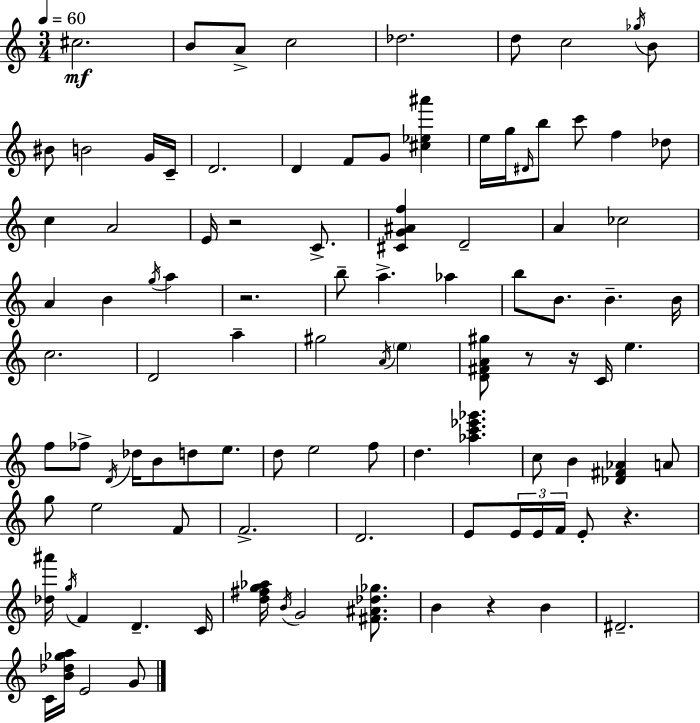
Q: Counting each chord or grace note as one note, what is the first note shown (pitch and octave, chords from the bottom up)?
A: C#5